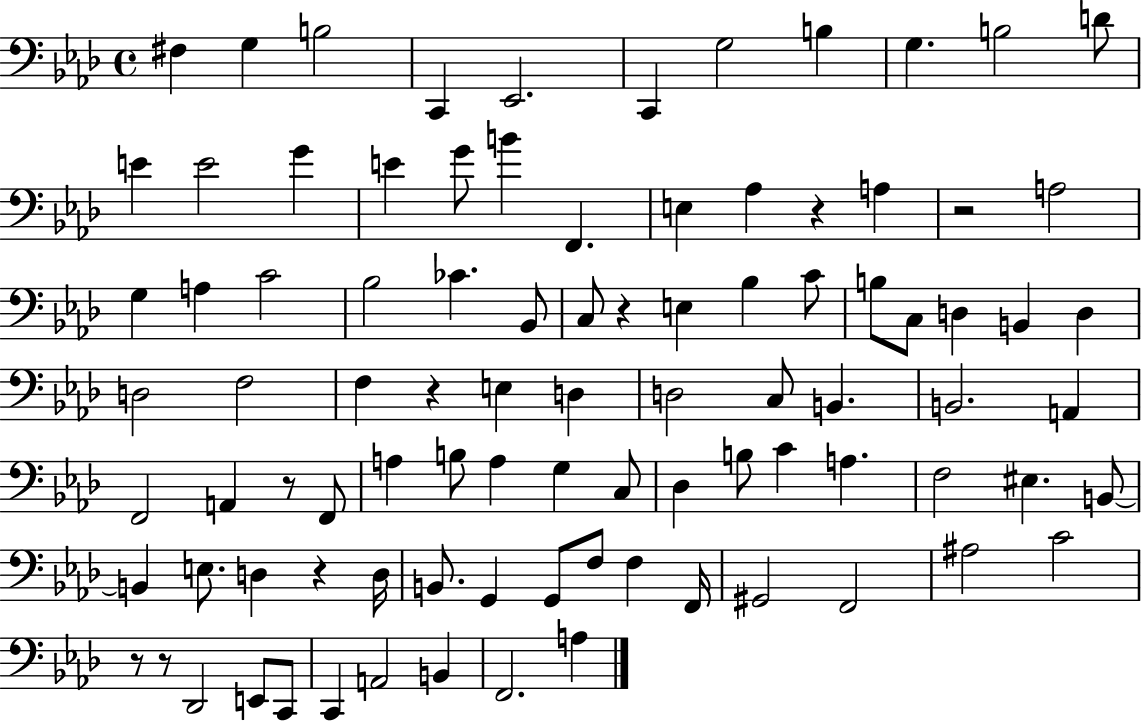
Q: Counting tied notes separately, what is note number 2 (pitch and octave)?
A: G3